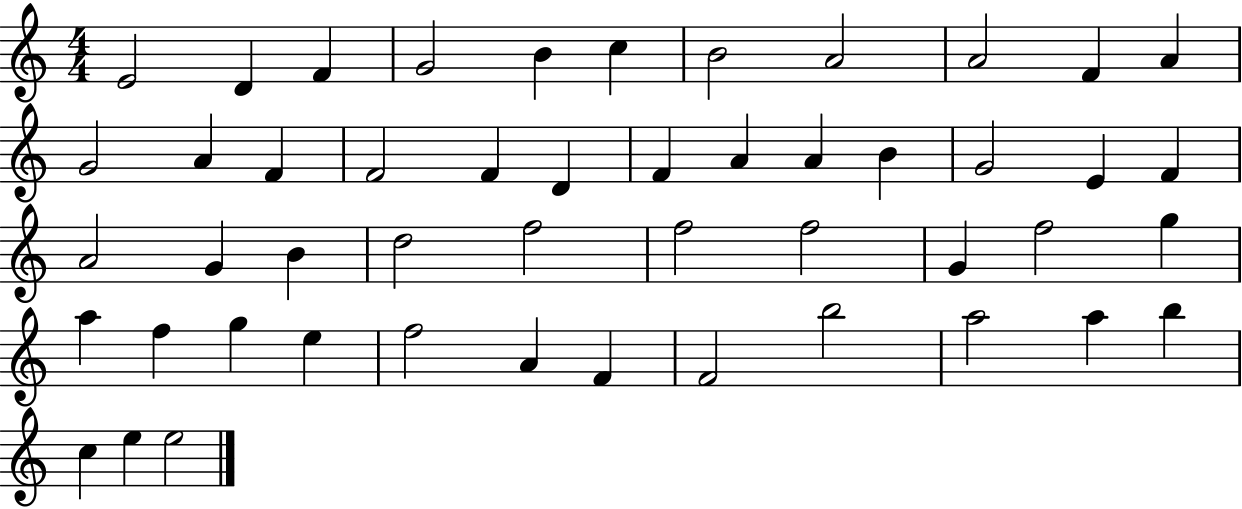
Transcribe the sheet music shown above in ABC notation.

X:1
T:
M:4/4
L:1/8
K:C
E4 D2 F2 | G4 B2 c2 | B4 A4 | A4 F2 A2 |
G4 A2 F2 | F4 F2 D2 | F2 A2 A2 B2 | G4 E2 F2 |
A4 G2 B2 | d4 f4 | f4 f4 | G2 f4 g2 |
a2 f2 g2 e2 | f4 A2 F2 | F4 b4 | a4 a2 b2 |
c2 e2 e4 |]